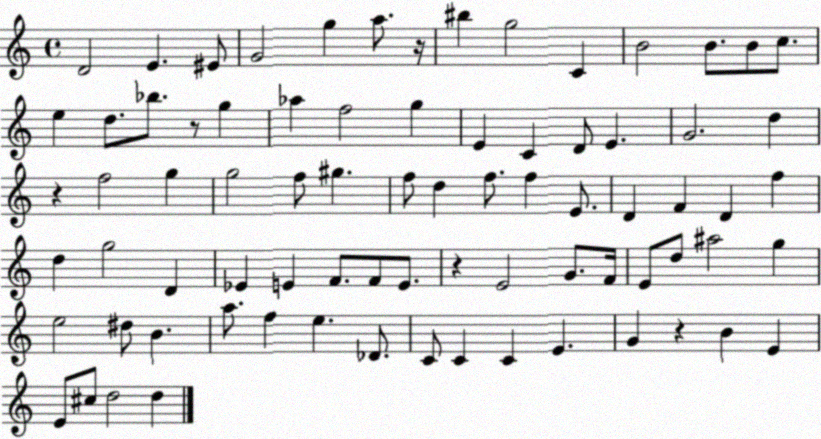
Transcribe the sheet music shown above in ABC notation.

X:1
T:
M:C
L:1/8
K:C
D4 E3 ^E | G4 g2 a3/2 z/2 | ^b2 g4 C2 | B4 B3/2 B c3/2 |
e2 d3/2 _b3/2 z g2 | _a2 f4 g2 | E2 C2 D E3 | G6 d2 |
z2 f4 g2 | g4 f ^g3 | f d2 f3/2 f2 E3/2 | D2 F2 D2 f2 |
d2 g4 D2 | _E2 =E2 F3/2 F =E3/2 | z2 E4 G3/2 F/2 | E d ^a4 g2 |
e4 ^d B3 | a3/2 f2 e3 _D3/2 | C C2 C2 E3 | G2 z2 B2 E2 |
E ^c d4 d2 |]